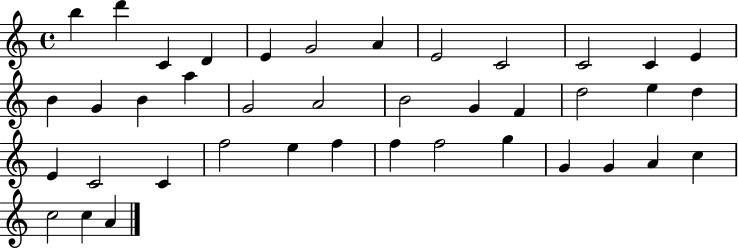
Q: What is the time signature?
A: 4/4